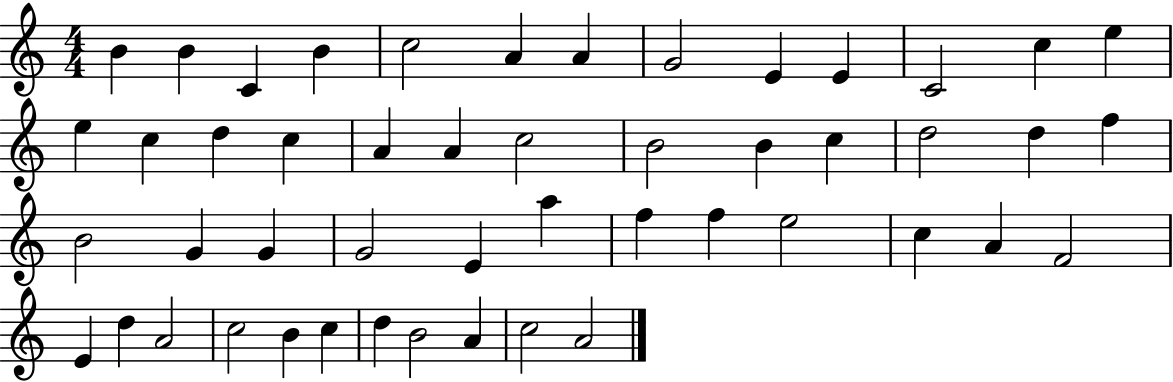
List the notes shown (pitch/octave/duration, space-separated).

B4/q B4/q C4/q B4/q C5/h A4/q A4/q G4/h E4/q E4/q C4/h C5/q E5/q E5/q C5/q D5/q C5/q A4/q A4/q C5/h B4/h B4/q C5/q D5/h D5/q F5/q B4/h G4/q G4/q G4/h E4/q A5/q F5/q F5/q E5/h C5/q A4/q F4/h E4/q D5/q A4/h C5/h B4/q C5/q D5/q B4/h A4/q C5/h A4/h